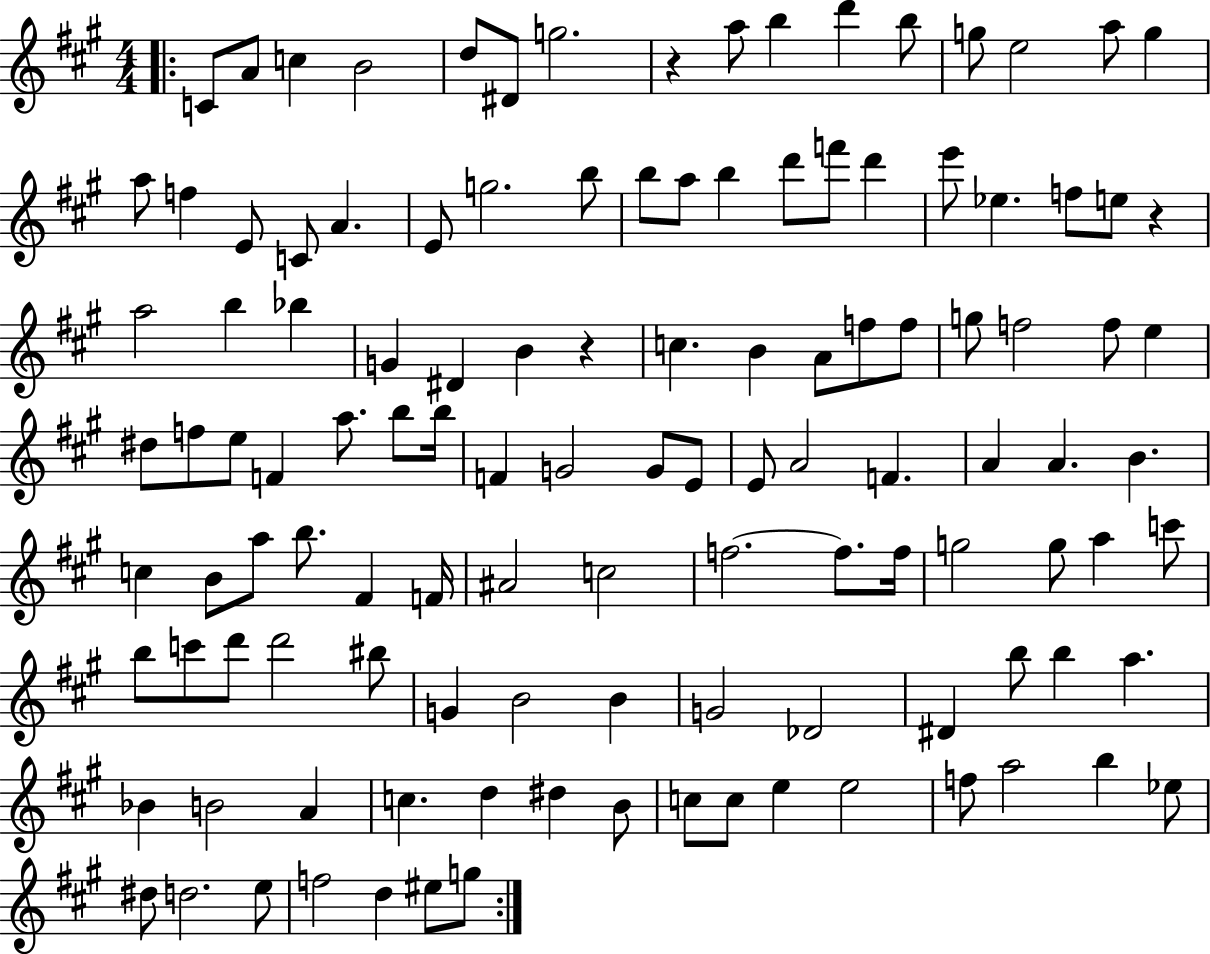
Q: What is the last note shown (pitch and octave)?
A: G5